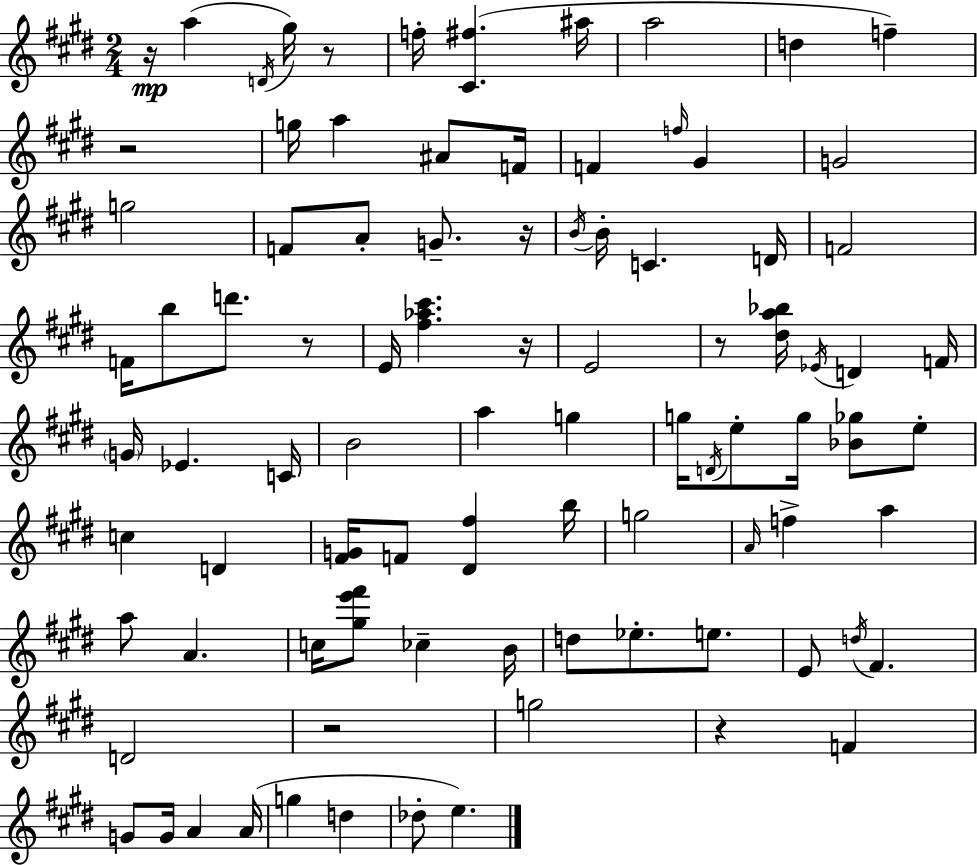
{
  \clef treble
  \numericTimeSignature
  \time 2/4
  \key e \major
  r16\mp a''4( \acciaccatura { d'16 } gis''16) r8 | f''16-. <cis' fis''>4.( ais''16 | a''2 | d''4 f''4--) | \break r2 | g''16 a''4 ais'8 f'16 | f'4 \grace { f''16 } gis'4 | g'2 | \break g''2 | f'8 a'8-. g'8.-- r16 | \acciaccatura { b'16 } b'16-. c'4. d'16 | f'2 | \break f'16 b''8 d'''8. r8 | e'16 <fis'' aes'' cis'''>4. r16 | e'2 | r8 <dis'' a'' bes''>16 \acciaccatura { ees'16 } d'4 f'16 | \break \parenthesize g'16 ees'4. c'16 | b'2 | a''4 g''4 | g''16 \acciaccatura { d'16 } e''8-. g''16 <bes' ges''>8 e''8-. | \break c''4 d'4 | <fis' g'>16 f'8 <dis' fis''>4 b''16 | g''2 | \grace { a'16 } f''4-> a''4 | \break a''8 a'4. | c''16 <gis'' e''' fis'''>8 ces''4-- b'16 | d''8 ees''8.-. e''8. | e'8 \acciaccatura { d''16 } fis'4. | \break d'2 | r2 | g''2 | r4 f'4 | \break g'8 g'16 a'4 a'16( | g''4 d''4 | des''8-. e''4.) | \bar "|."
}